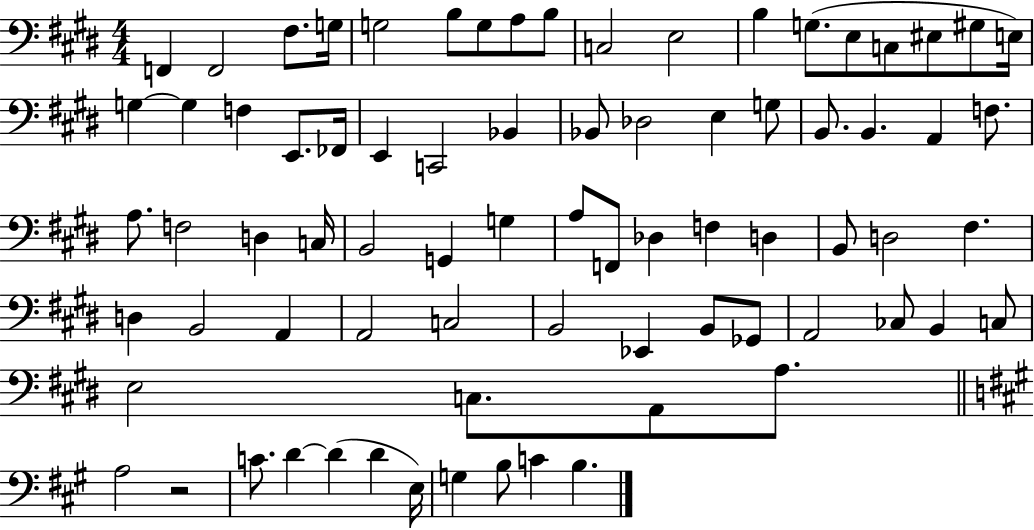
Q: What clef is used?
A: bass